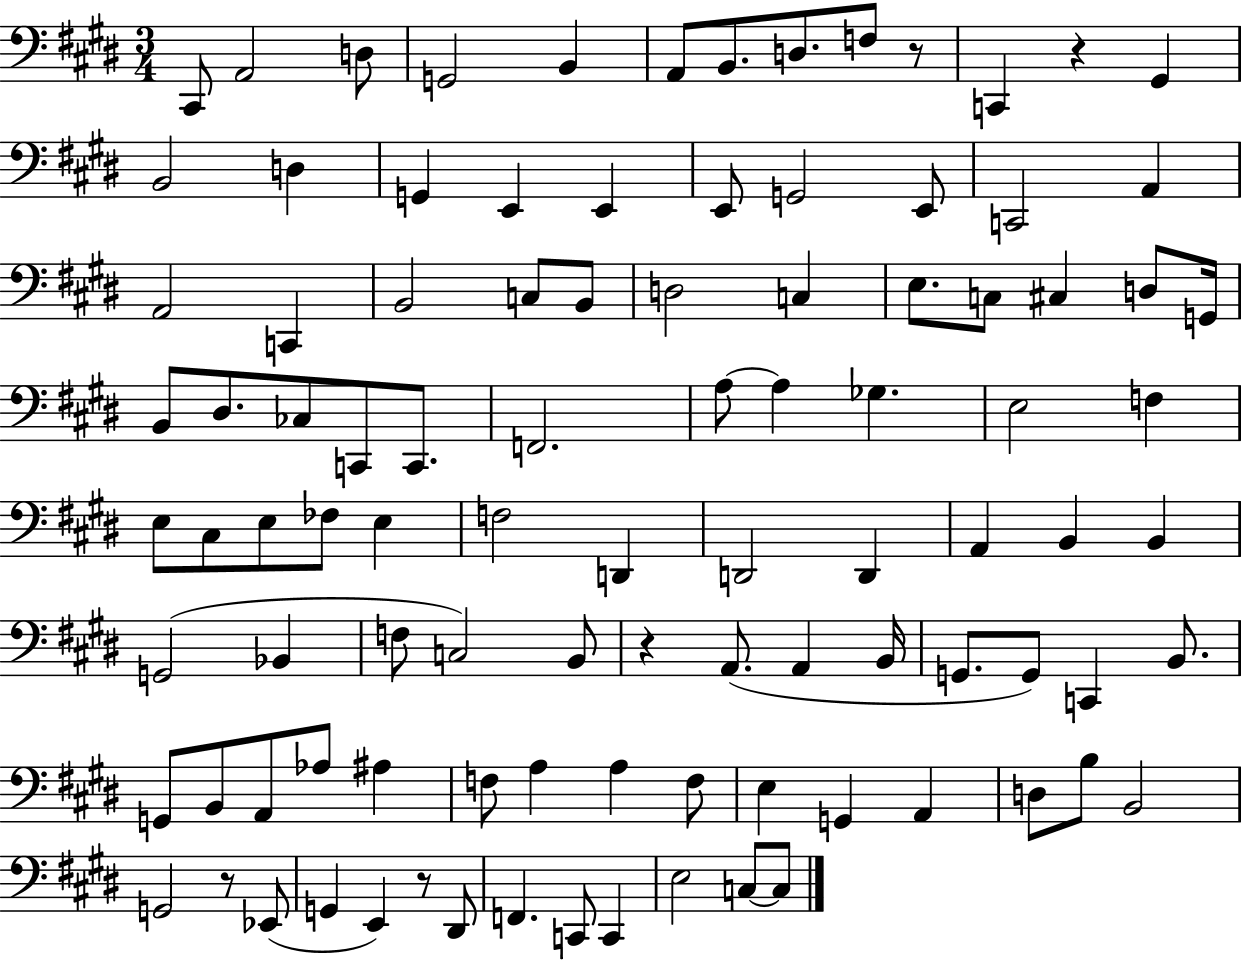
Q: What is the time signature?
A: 3/4